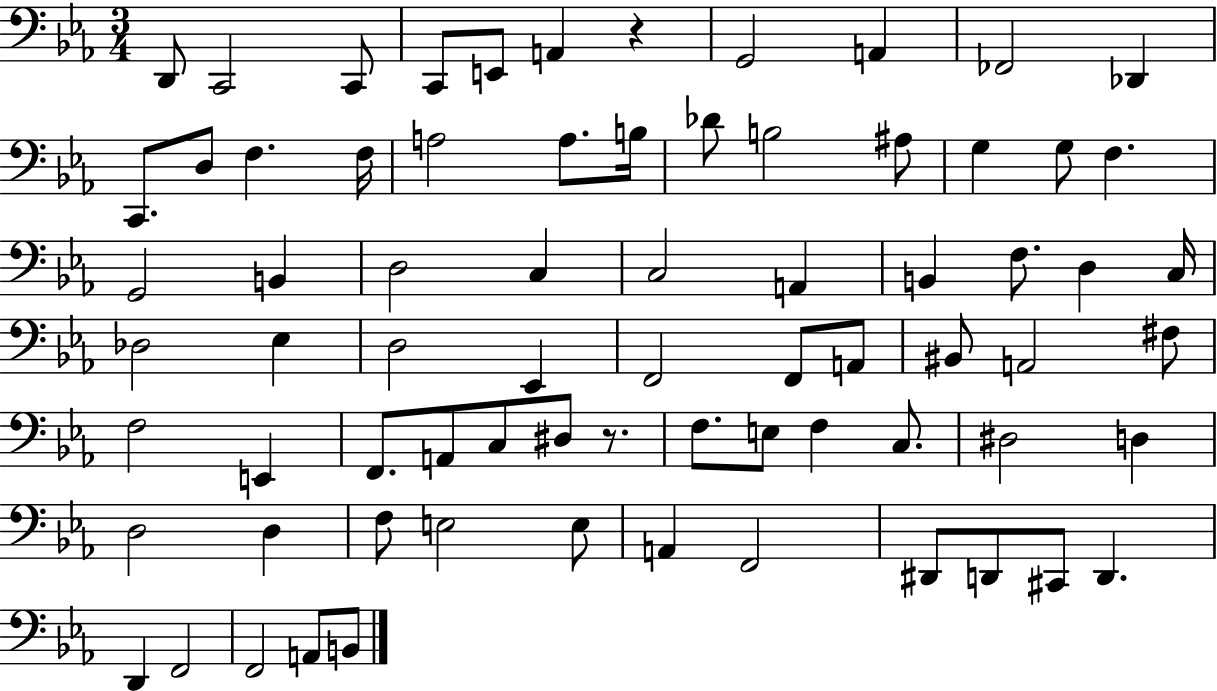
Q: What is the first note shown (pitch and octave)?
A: D2